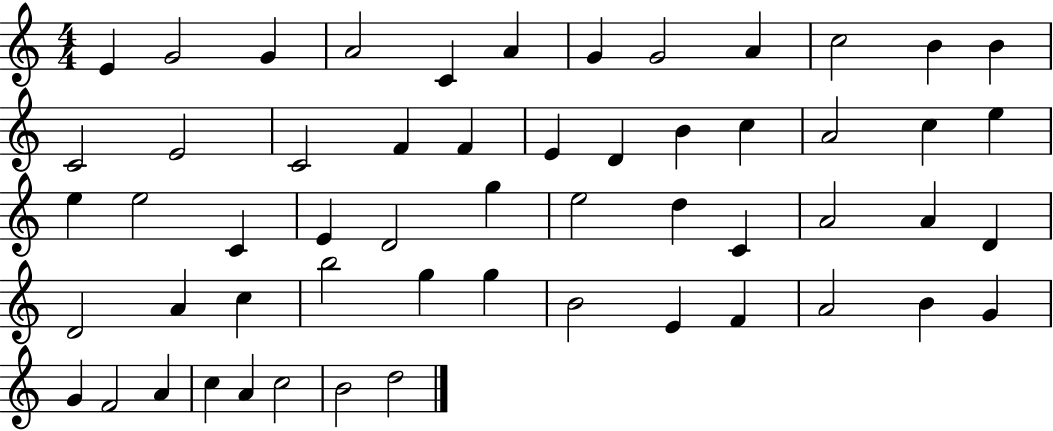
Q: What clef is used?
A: treble